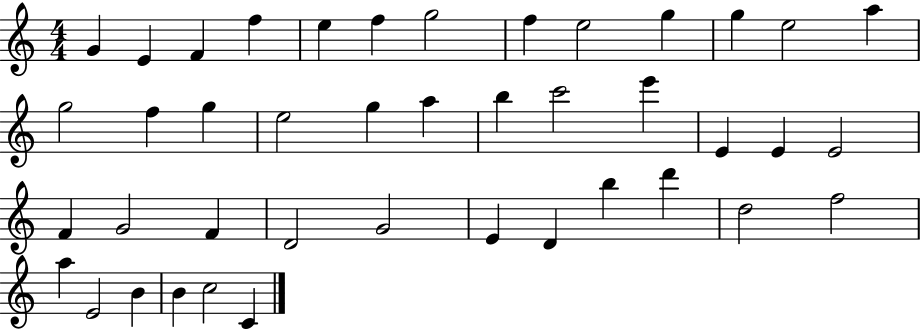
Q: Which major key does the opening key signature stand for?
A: C major